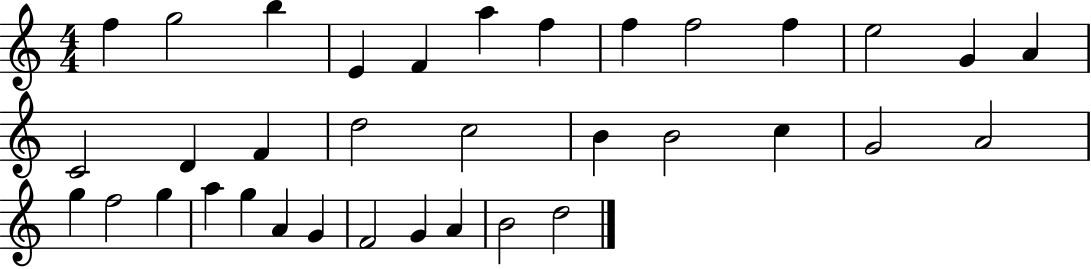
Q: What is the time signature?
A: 4/4